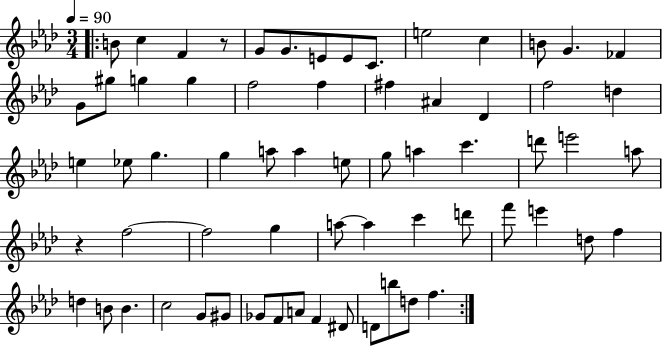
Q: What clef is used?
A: treble